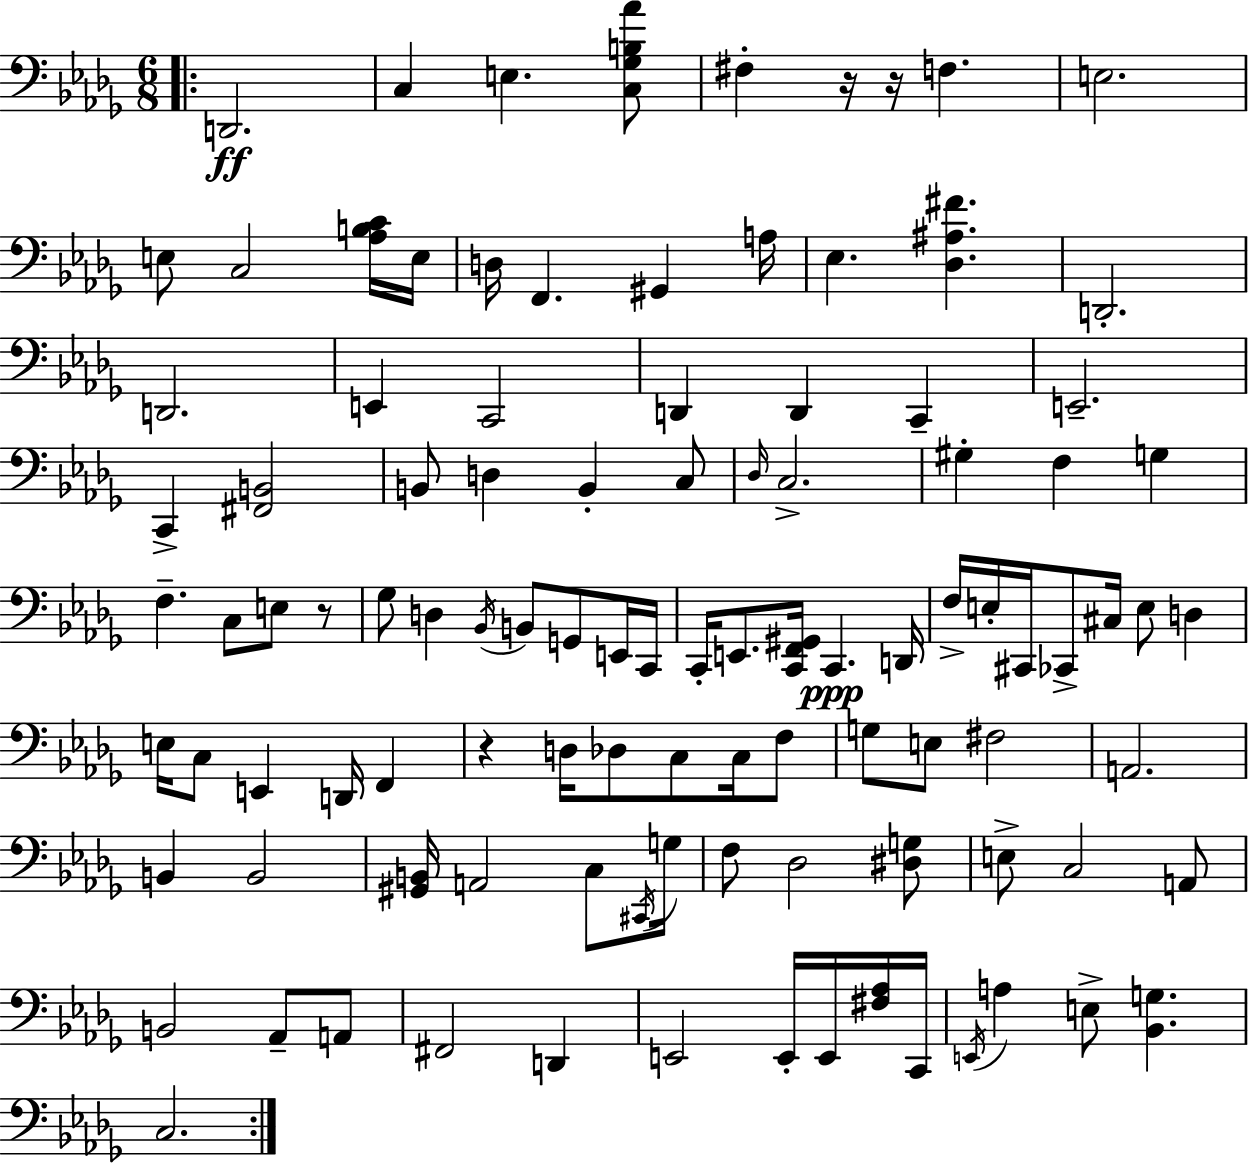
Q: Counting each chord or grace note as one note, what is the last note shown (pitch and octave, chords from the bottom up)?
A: C3